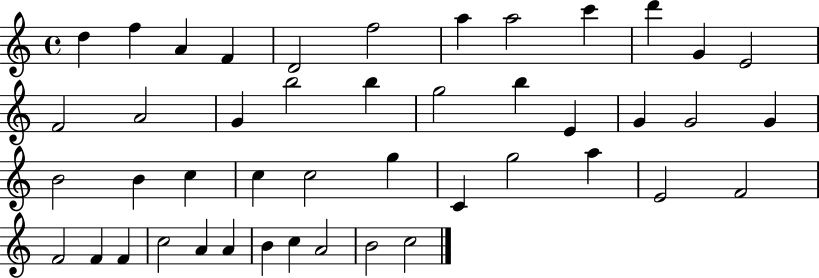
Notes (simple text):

D5/q F5/q A4/q F4/q D4/h F5/h A5/q A5/h C6/q D6/q G4/q E4/h F4/h A4/h G4/q B5/h B5/q G5/h B5/q E4/q G4/q G4/h G4/q B4/h B4/q C5/q C5/q C5/h G5/q C4/q G5/h A5/q E4/h F4/h F4/h F4/q F4/q C5/h A4/q A4/q B4/q C5/q A4/h B4/h C5/h